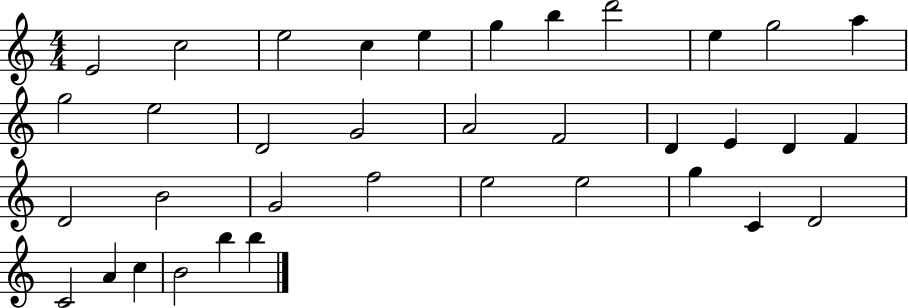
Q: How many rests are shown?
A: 0